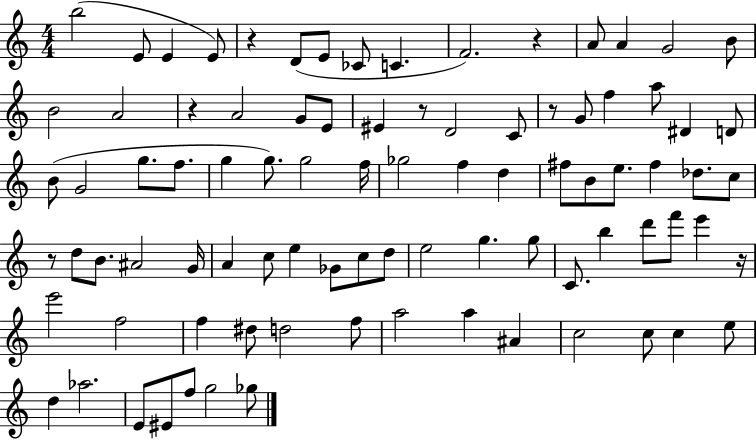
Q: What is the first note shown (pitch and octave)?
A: B5